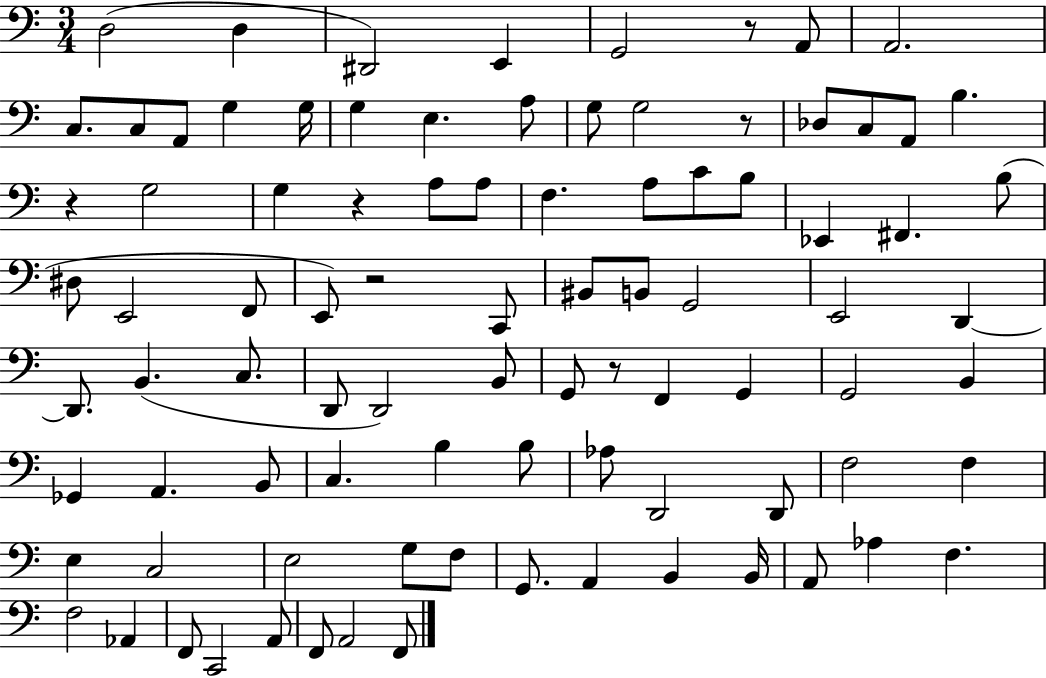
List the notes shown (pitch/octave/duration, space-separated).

D3/h D3/q D#2/h E2/q G2/h R/e A2/e A2/h. C3/e. C3/e A2/e G3/q G3/s G3/q E3/q. A3/e G3/e G3/h R/e Db3/e C3/e A2/e B3/q. R/q G3/h G3/q R/q A3/e A3/e F3/q. A3/e C4/e B3/e Eb2/q F#2/q. B3/e D#3/e E2/h F2/e E2/e R/h C2/e B#2/e B2/e G2/h E2/h D2/q D2/e. B2/q. C3/e. D2/e D2/h B2/e G2/e R/e F2/q G2/q G2/h B2/q Gb2/q A2/q. B2/e C3/q. B3/q B3/e Ab3/e D2/h D2/e F3/h F3/q E3/q C3/h E3/h G3/e F3/e G2/e. A2/q B2/q B2/s A2/e Ab3/q F3/q. F3/h Ab2/q F2/e C2/h A2/e F2/e A2/h F2/e